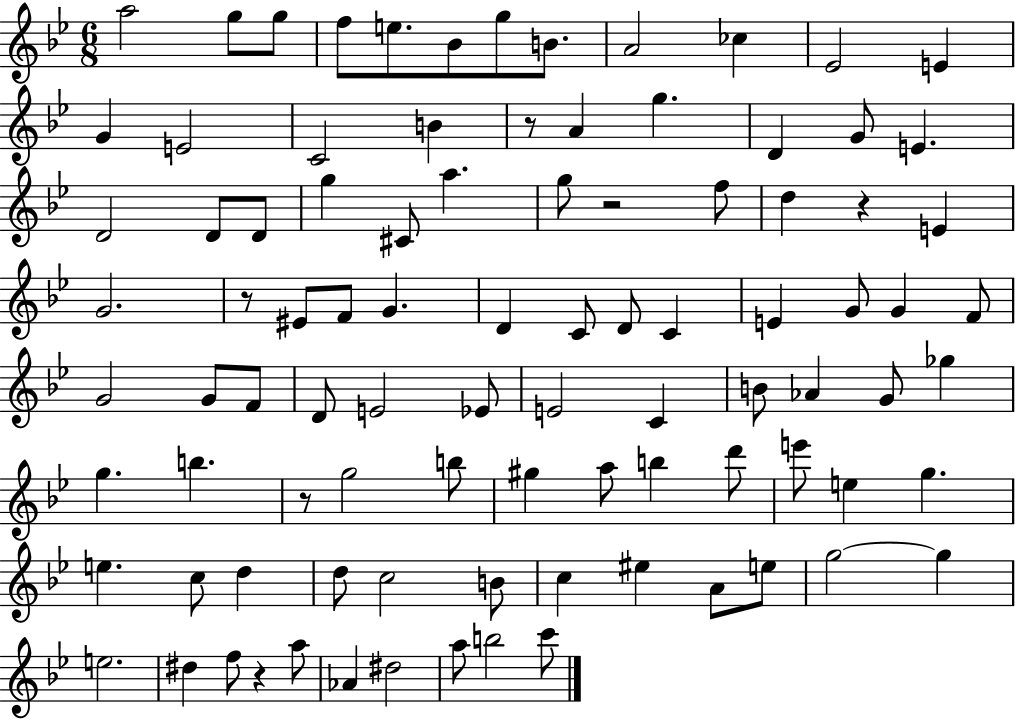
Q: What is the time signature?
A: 6/8